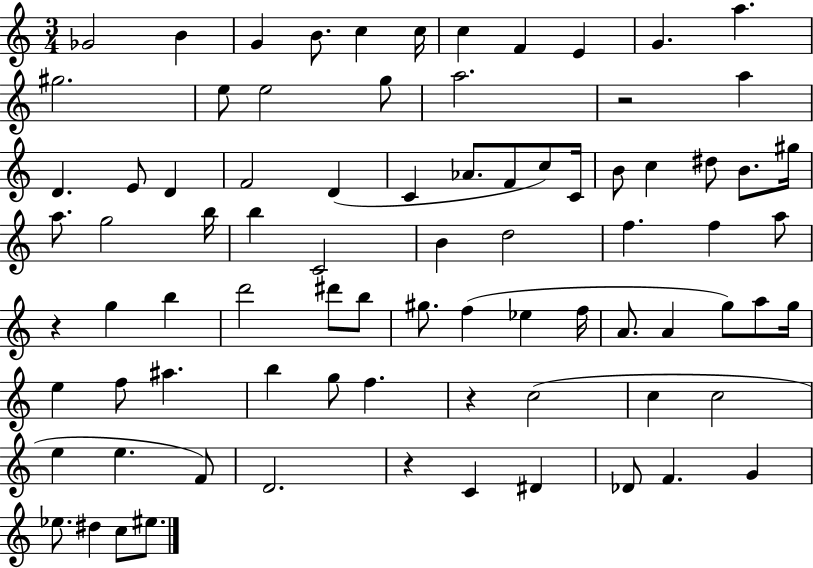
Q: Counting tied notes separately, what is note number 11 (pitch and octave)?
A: A5